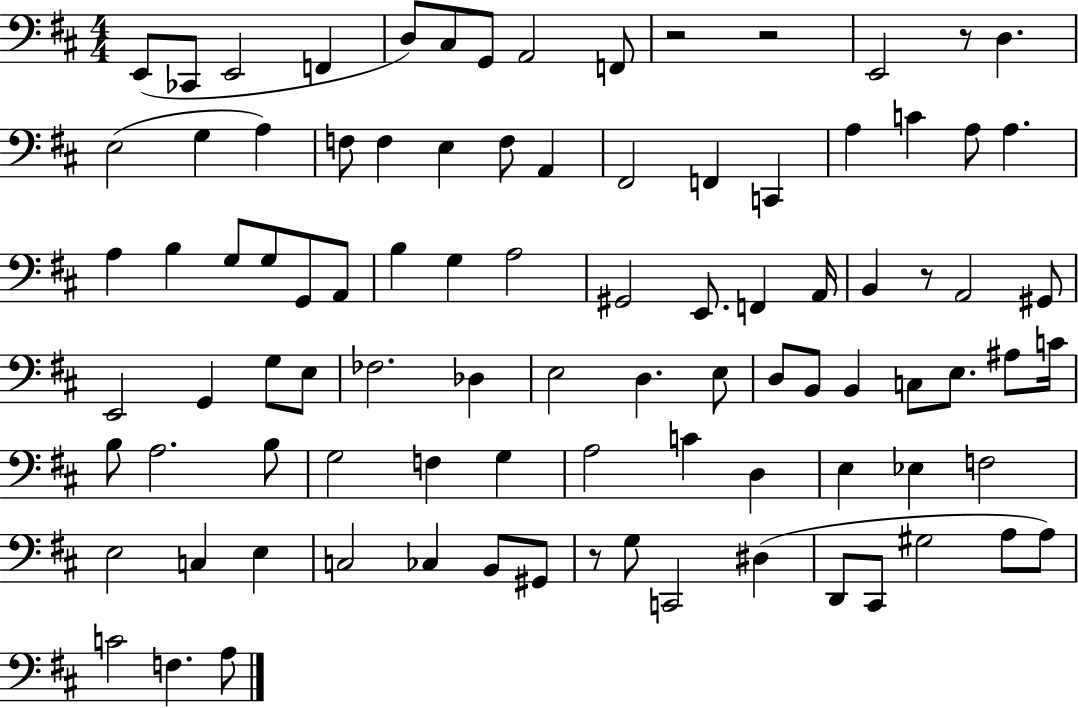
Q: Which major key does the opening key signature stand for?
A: D major